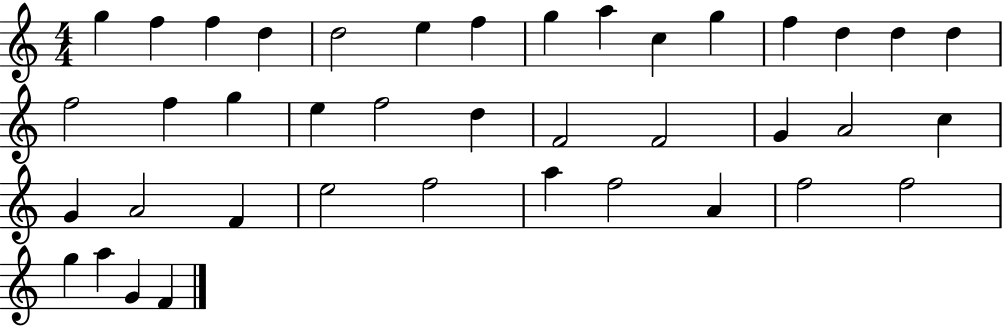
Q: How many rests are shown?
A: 0